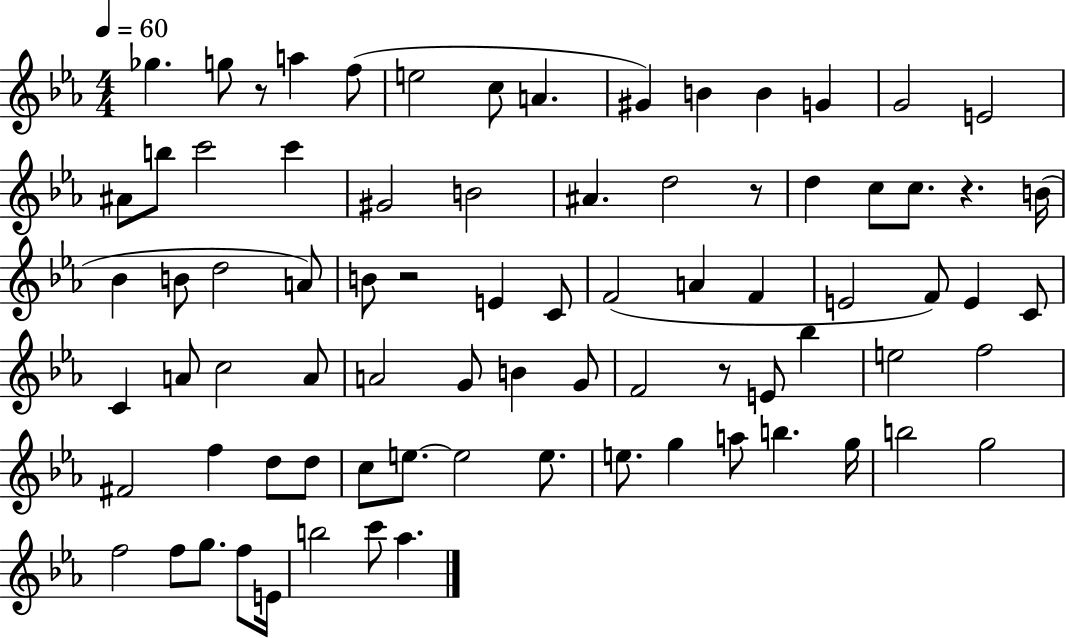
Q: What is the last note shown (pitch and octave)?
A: Ab5